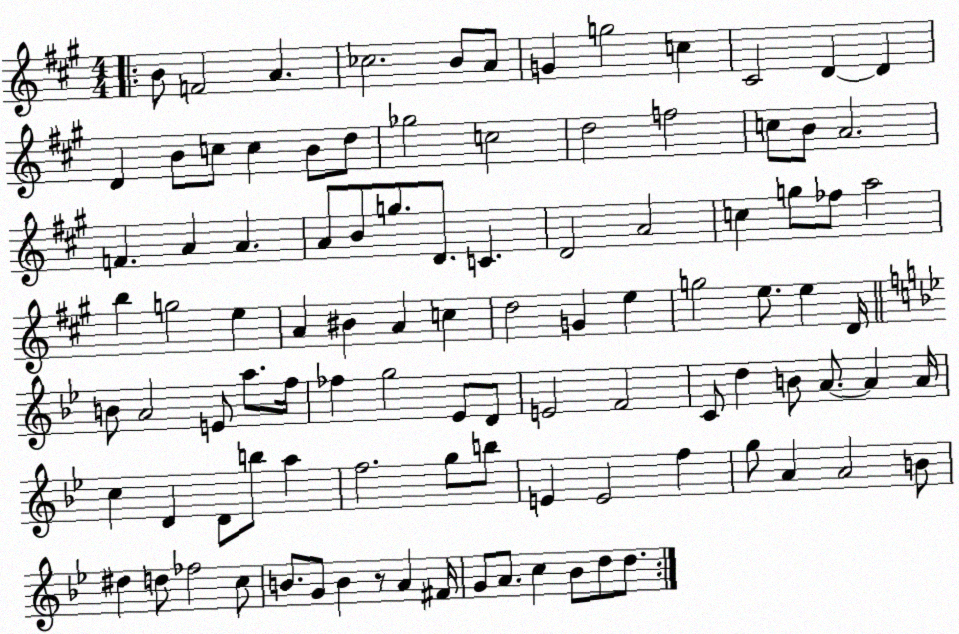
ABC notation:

X:1
T:
M:4/4
L:1/8
K:A
|: B =F4 A3 | _c6 B A | =G2 =g4 =c2 | C4 D2- D2 |
D2 B =c =c2 B d | _g4 =c4 | d4 =f4 | =c B A6 |
=F3 A2 A3 | A B =g3/2 D3/2 =C3 | D4 A4 | =c2 =g _f a4 |
b2 =g4 e2 | A2 ^B2 A2 =c2 | d4 =G2 e2 | =g4 e3/2 e2 D/2 ||
K:Bb
=B A4 =E a3/2 f/2 | _f2 g4 E D | =E4 F4 | C d2 =B A3/2- A2 A/2 |
c2 D2 D =b a2 | f6 g =b | =E2 =E4 f2 | g A2 A4 =B |
^d2 =d _f4 c | =B3/2 G =B2 z A2 ^F/2 | G A3/2 c2 B d d3/2 :|